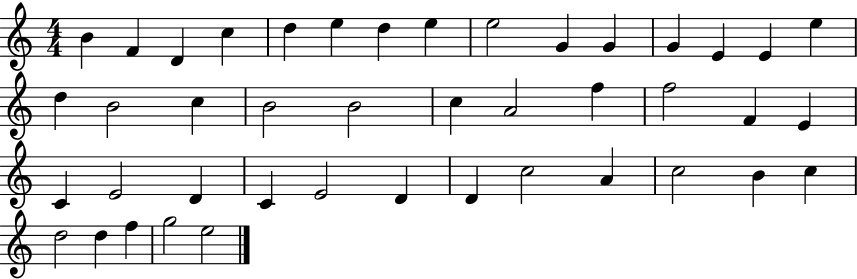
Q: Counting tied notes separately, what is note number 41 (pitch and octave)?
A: F5